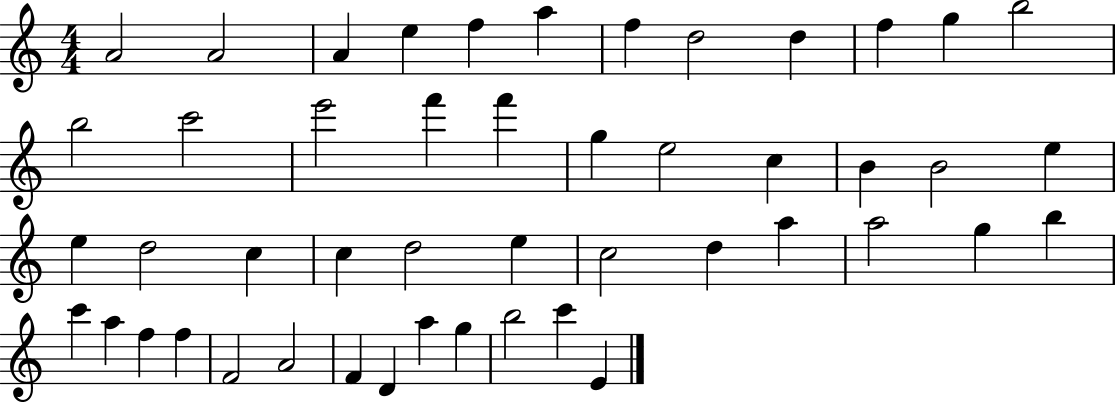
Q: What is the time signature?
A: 4/4